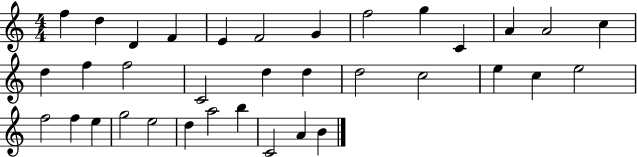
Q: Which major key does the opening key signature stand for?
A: C major